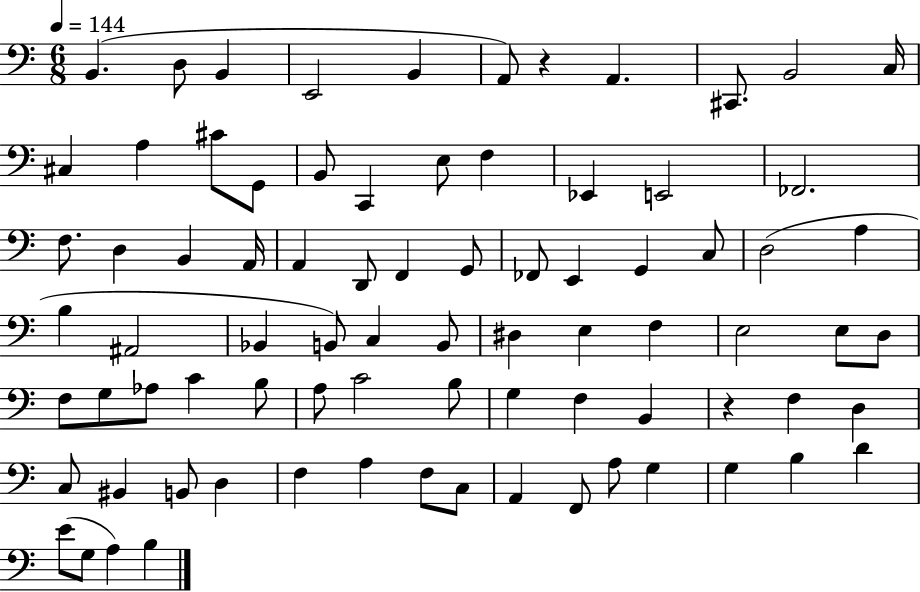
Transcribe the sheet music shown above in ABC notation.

X:1
T:
M:6/8
L:1/8
Q:1/4=144
K:C clef=bass
(B,,3 D, B,,2 | E,,4 B,,2 | A,,) z2 A,,3 | ^C,,3/2 B,,4 =C,/2 |
^C,2 A,2 ^C G,, | B,, C,,2 E, F,2 | _E,,2 =E,,4 | _F,,6 |
F,3/2 D,2 B,,2 A,,/2 | A,,2 D,, F,,2 G,, | _F,, E,,2 G,,2 C, | (D,4 A,2 |
B,2 ^A,,4 | _B,,2 =B,,) C,2 =B,, | ^D,2 E,2 F,2 | E,4 E, D, |
F, G, _A, C2 B, | A, C4 B, | G,2 F,2 B,,2 | z2 F,2 D,2 |
C, ^B,,2 =B,, D,2 | F,2 A,2 F, C, | A,,2 F,, A, G,2 | G,2 B,2 D2 |
(E G, A,2) B,2 |]